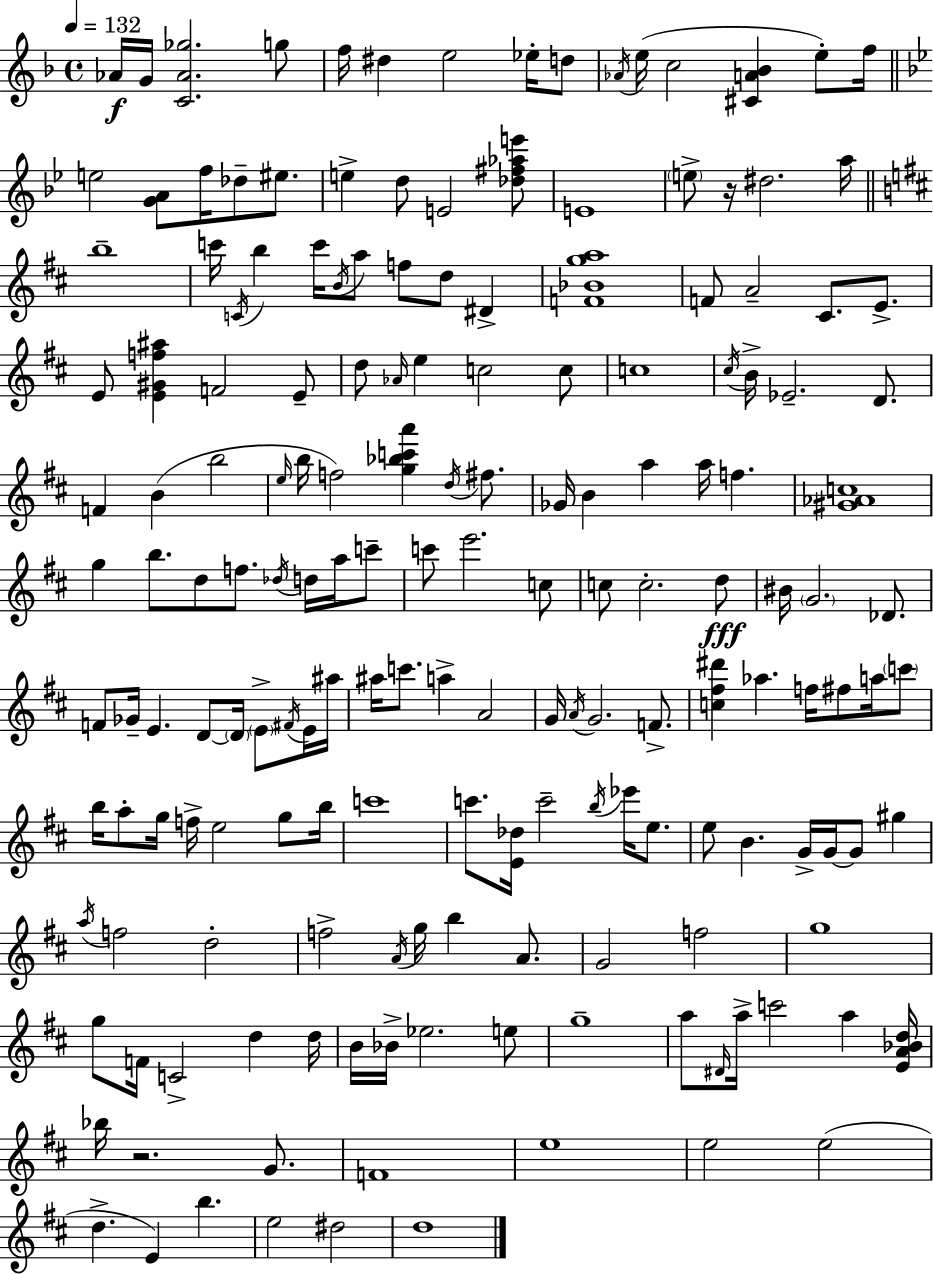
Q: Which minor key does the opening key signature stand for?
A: D minor